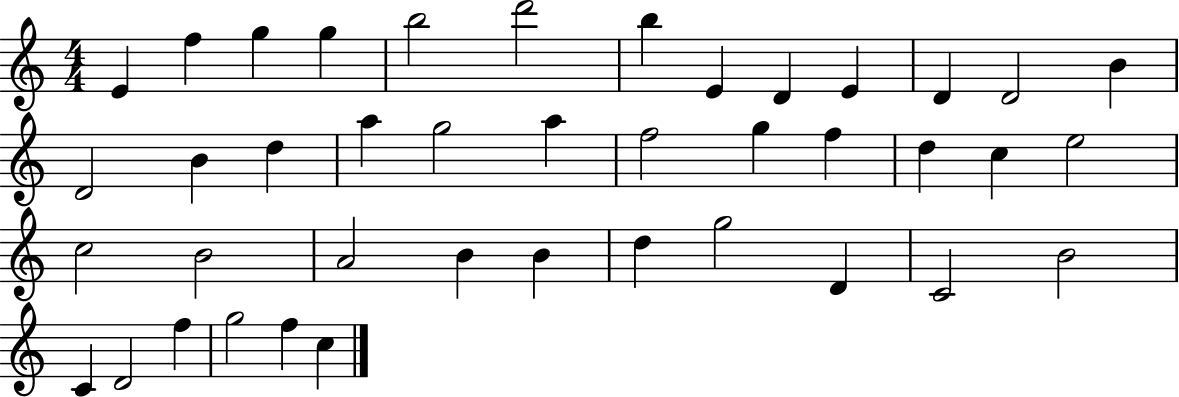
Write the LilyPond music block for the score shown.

{
  \clef treble
  \numericTimeSignature
  \time 4/4
  \key c \major
  e'4 f''4 g''4 g''4 | b''2 d'''2 | b''4 e'4 d'4 e'4 | d'4 d'2 b'4 | \break d'2 b'4 d''4 | a''4 g''2 a''4 | f''2 g''4 f''4 | d''4 c''4 e''2 | \break c''2 b'2 | a'2 b'4 b'4 | d''4 g''2 d'4 | c'2 b'2 | \break c'4 d'2 f''4 | g''2 f''4 c''4 | \bar "|."
}